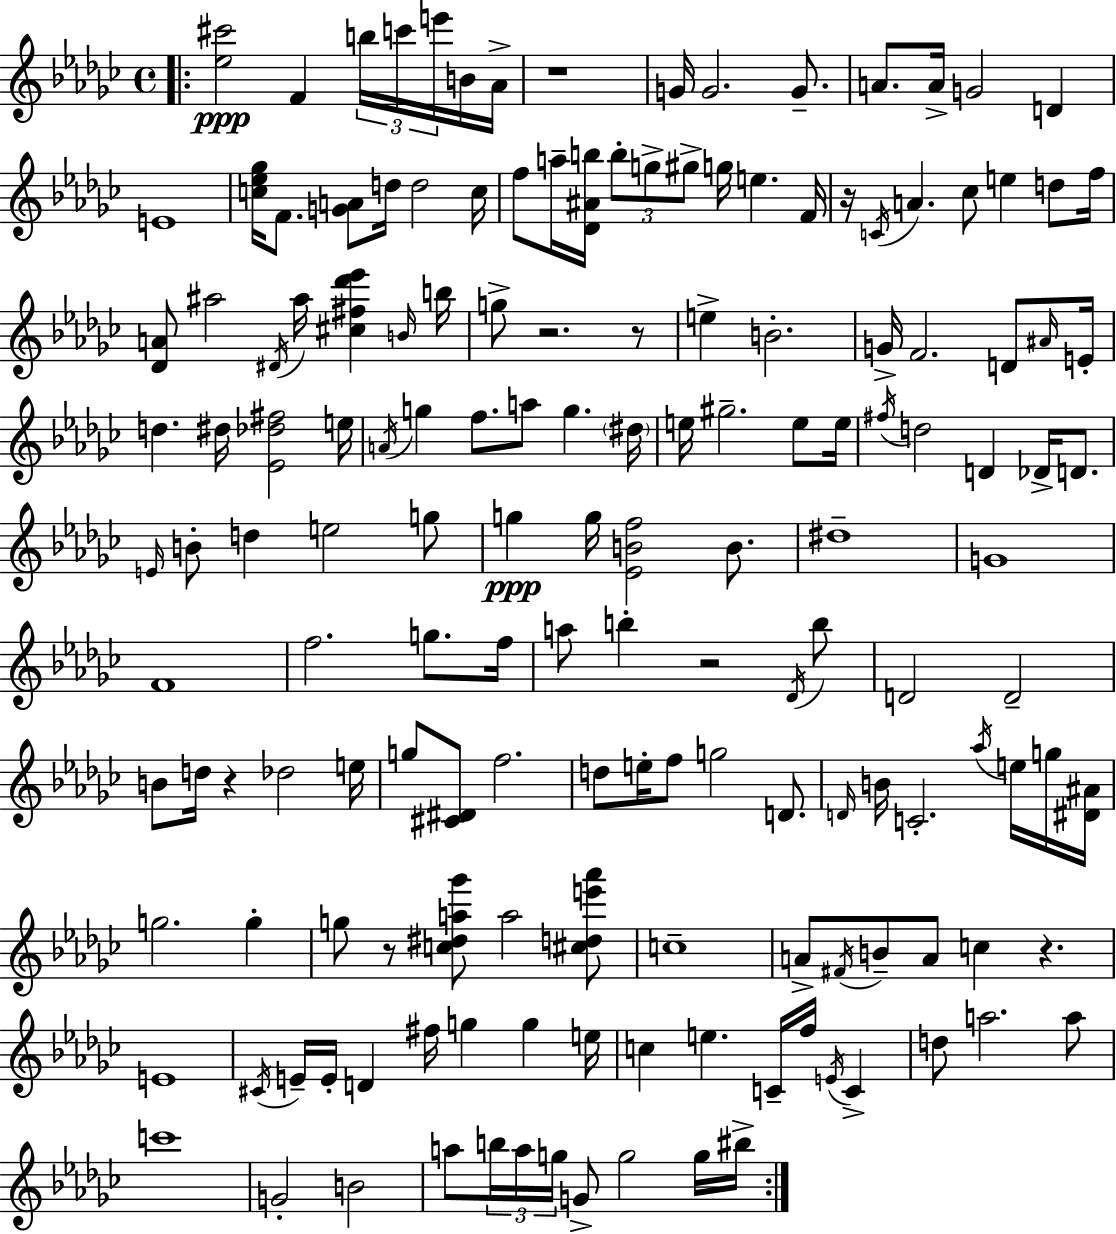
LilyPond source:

{
  \clef treble
  \time 4/4
  \defaultTimeSignature
  \key ees \minor
  \repeat volta 2 { \bar ".|:" <ees'' cis'''>2\ppp f'4 \tuplet 3/2 { b''16 c'''16 e'''16 } b'16 aes'16-> | r1 | g'16 g'2. g'8.-- | a'8. a'16-> g'2 d'4 | \break e'1 | <c'' ees'' ges''>16 f'8. <g' a'>8 d''16 d''2 c''16 | f''8 a''16-- <des' ais' b''>16 \tuplet 3/2 { b''8-. g''8-> gis''8-> } g''16 e''4. f'16 | r16 \acciaccatura { c'16 } a'4. ces''8 e''4 d''8 f''16 | \break <des' a'>8 ais''2 \acciaccatura { dis'16 } ais''16 <cis'' fis'' des''' ees'''>4 \grace { b'16 } b''16 | g''8-> r2. r8 | e''4-> b'2.-. | g'16-> f'2. d'8 \grace { ais'16 } e'16-. | \break d''4. dis''16 <ees' des'' fis''>2 e''16 | \acciaccatura { a'16 } g''4 f''8. a''8 g''4. \parenthesize dis''16 | e''16 gis''2.-- e''8 e''16 | \acciaccatura { fis''16 } d''2 d'4 des'16-> d'8. | \break \grace { e'16 } b'8-. d''4 e''2 g''8 | g''4\ppp g''16 <ees' b' f''>2 b'8. | dis''1-- | g'1 | \break f'1 | f''2. g''8. f''16 | a''8 b''4-. r2 \acciaccatura { des'16 } b''8 | d'2 d'2-- | \break b'8 d''16 r4 des''2 e''16 | g''8 <cis' dis'>8 f''2. | d''8 e''16-. f''8 g''2 d'8. | \grace { d'16 } b'16 c'2.-. \acciaccatura { aes''16 } e''16 g''16 <dis' ais'>16 | \break g''2. g''4-. | g''8 r8 <c'' dis'' a'' ges'''>8 a''2 <cis'' d'' e''' aes'''>8 | c''1-- | a'8-> \acciaccatura { fis'16 } b'8-- a'8 c''4 r4. | \break e'1 | \acciaccatura { cis'16 } e'16-- e'16-. d'4 fis''16 g''4 g''4 e''16 | c''4 e''4. c'16-- f''16 \acciaccatura { e'16 } c'4-> | d''8 a''2. a''8 | \break c'''1 | g'2-. b'2 | a''8 \tuplet 3/2 { b''16 a''16 g''16 } g'8-> g''2 g''16 bis''16-> | }
}